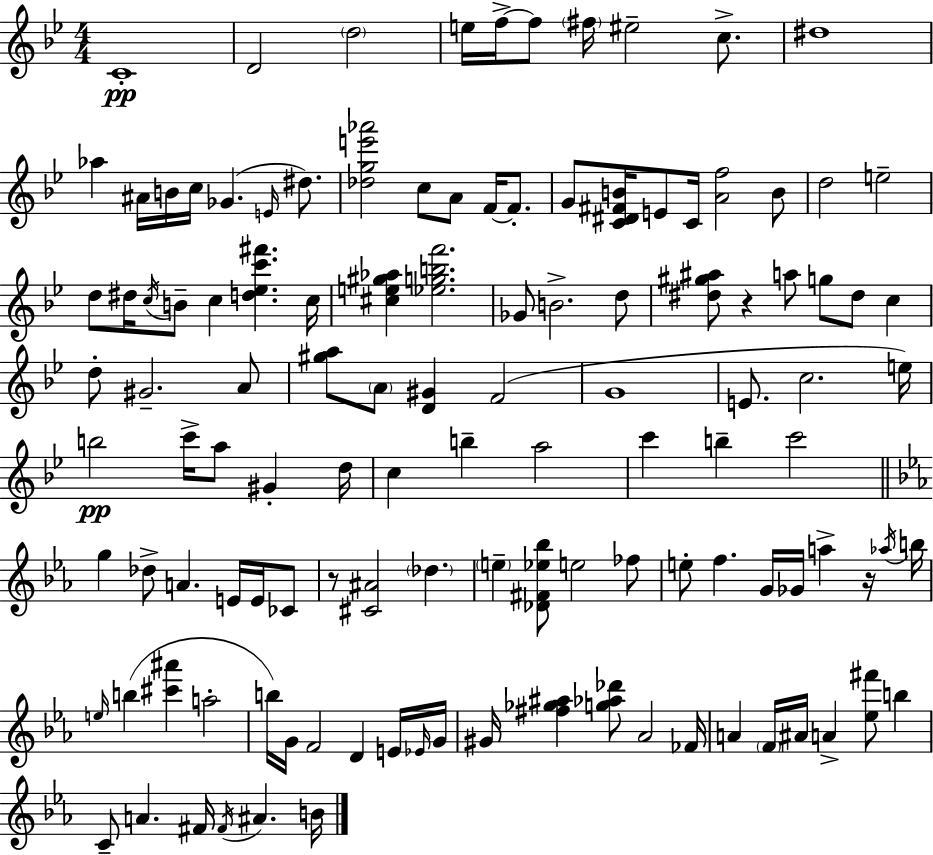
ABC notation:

X:1
T:
M:4/4
L:1/8
K:Bb
!pp!.C8 | D4 d4 | =e/2 !accent!f/2- f ^f/2 !tenuto!^e4 !accent!c3/2 | ^d8 |
_a2 ^A/2 =B/2 c/2 (_G3 {=E/2} ^d3/2) | [_dg=e'_a']4 c =A F/2- .F3/2 | G [C^D^F=B]/2 =E C/2 [A=f]4 =B | d4 !tenuto!=e4 |
d ^d/2 {/c/2} !tenuto!=B c2 [=dec'^f']3 c/2 | [^c=e^g_a]2 [_e=g=bf']6 | _G !accent!=B6 d | [^d^g^a] z2 =a =g ^d c2 |
.d !tenuto!^G6 A | [^ga] A [D^G]2 (F4 | G8 | =E3/2 c6 =e/2) |
!pp!=b4 !accent!c'/2 a .^G2 d/2 | c2 !tenuto!=b2 a4 | c'2 !tenuto!=b2 c'4 ||
K:Eb
g2 !accent!_d =A3 =E/2 =E/2 _C | z [^C^A]4 _d3 | !tenuto!=e2 [_D^F_eb] =e4 _f | .=e f3 G/2 _G/2 !accent!=a2 z/2 {/_a/2} =b/2 |
{=e/2} (=b2 [^c'^a']2 .=a4 | =b/2) G/2 F4 D2 =E/2 {_E/2} G/2 | ^G/2 [^f_g^a]2 [=g_a_d'] _A4 _F/2 | =A2 F/2 ^A/2 !accent!=A2 [e^f'] =b2 |
!tenuto!C =A3 ^F/2 {/^F/2} ^A3 =B/2 |]